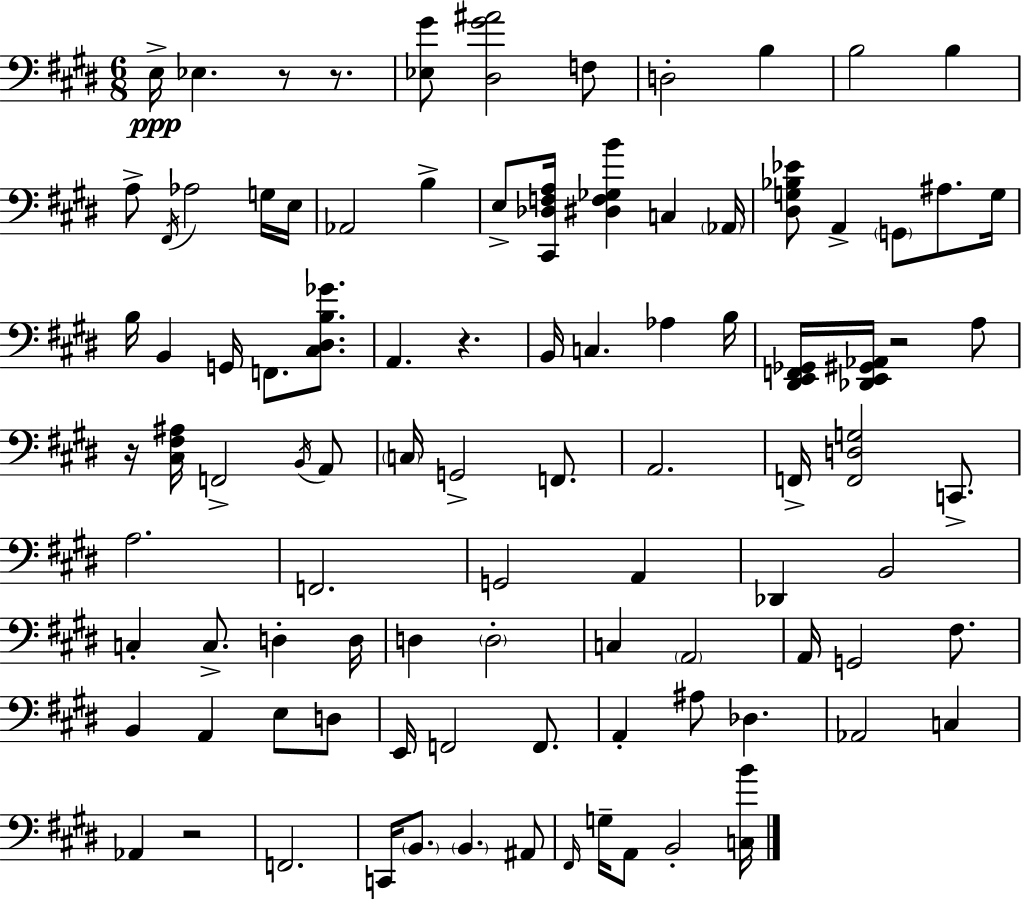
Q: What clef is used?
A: bass